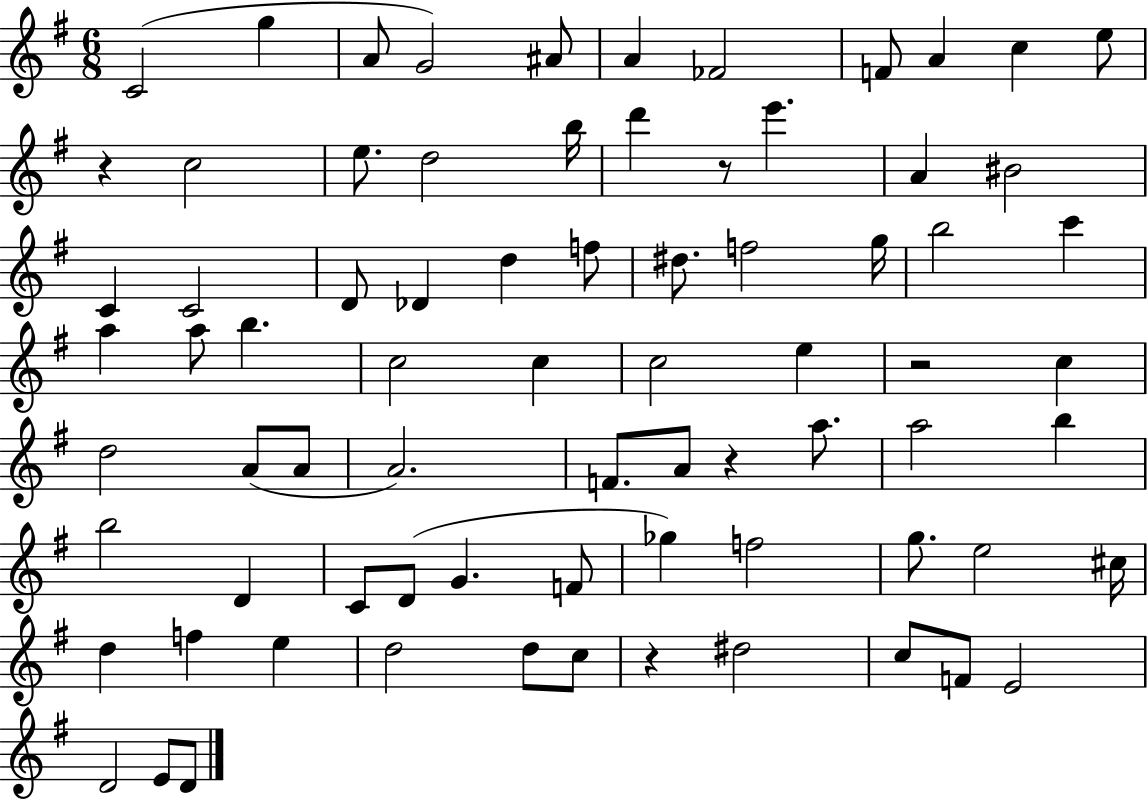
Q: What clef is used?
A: treble